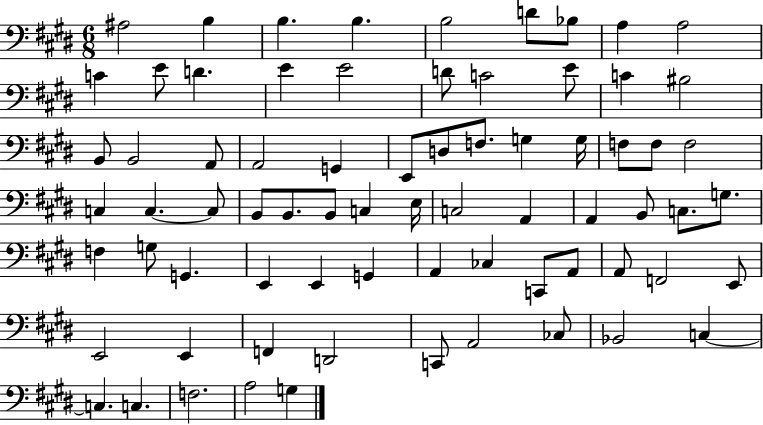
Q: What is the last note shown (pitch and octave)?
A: G3